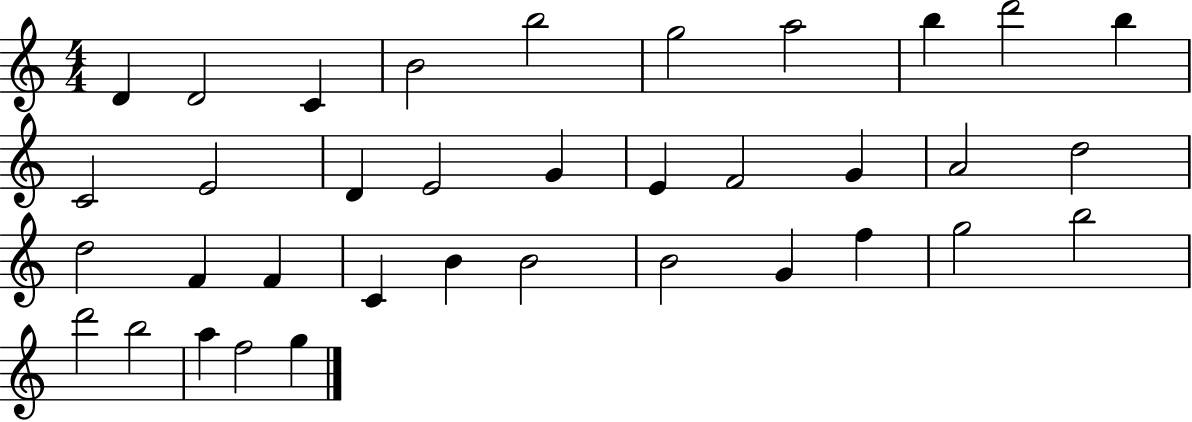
{
  \clef treble
  \numericTimeSignature
  \time 4/4
  \key c \major
  d'4 d'2 c'4 | b'2 b''2 | g''2 a''2 | b''4 d'''2 b''4 | \break c'2 e'2 | d'4 e'2 g'4 | e'4 f'2 g'4 | a'2 d''2 | \break d''2 f'4 f'4 | c'4 b'4 b'2 | b'2 g'4 f''4 | g''2 b''2 | \break d'''2 b''2 | a''4 f''2 g''4 | \bar "|."
}